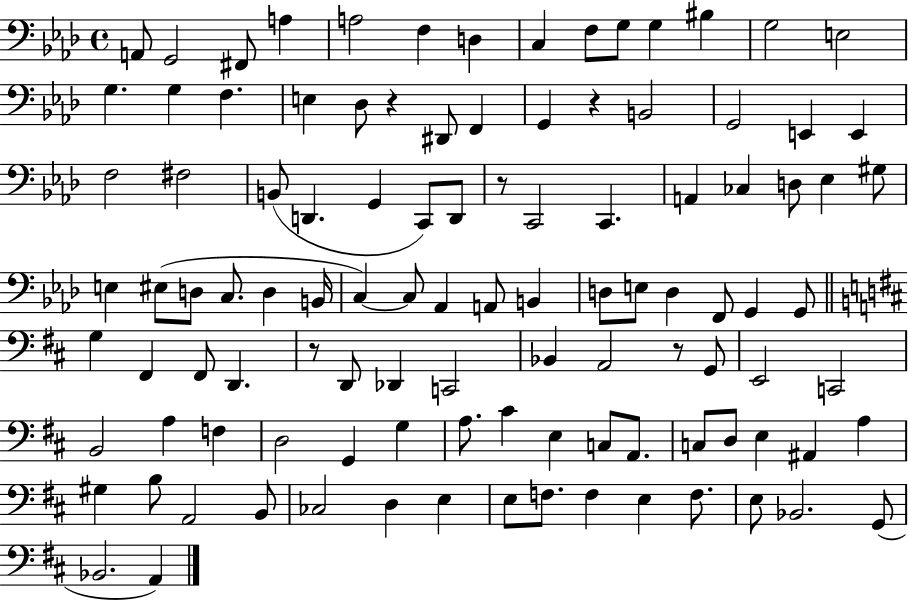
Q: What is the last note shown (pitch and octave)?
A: A2